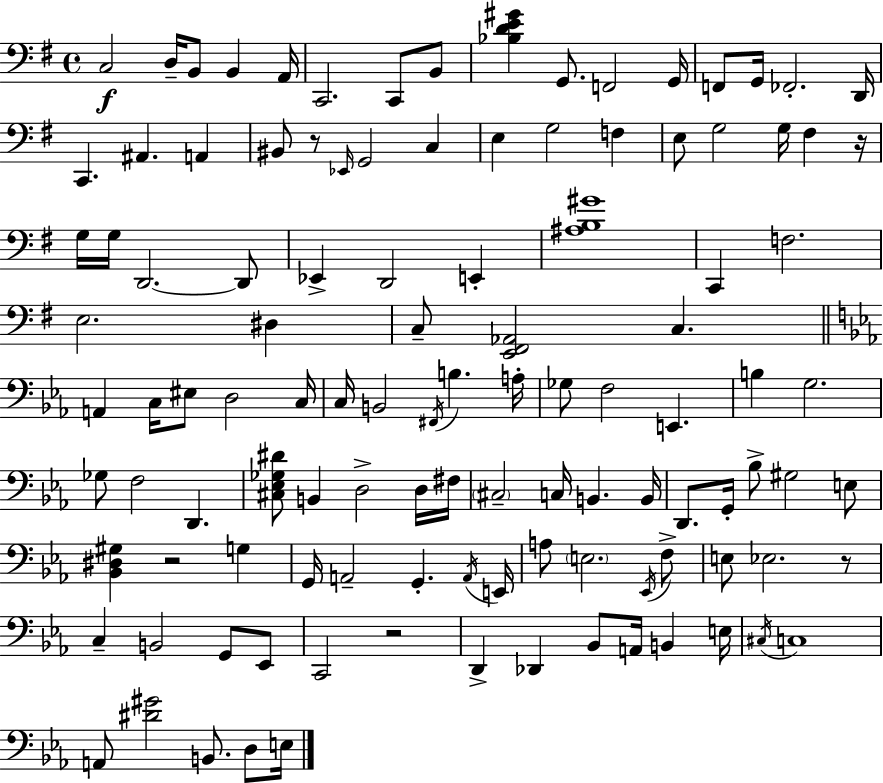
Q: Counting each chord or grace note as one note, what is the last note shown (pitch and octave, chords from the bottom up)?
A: E3